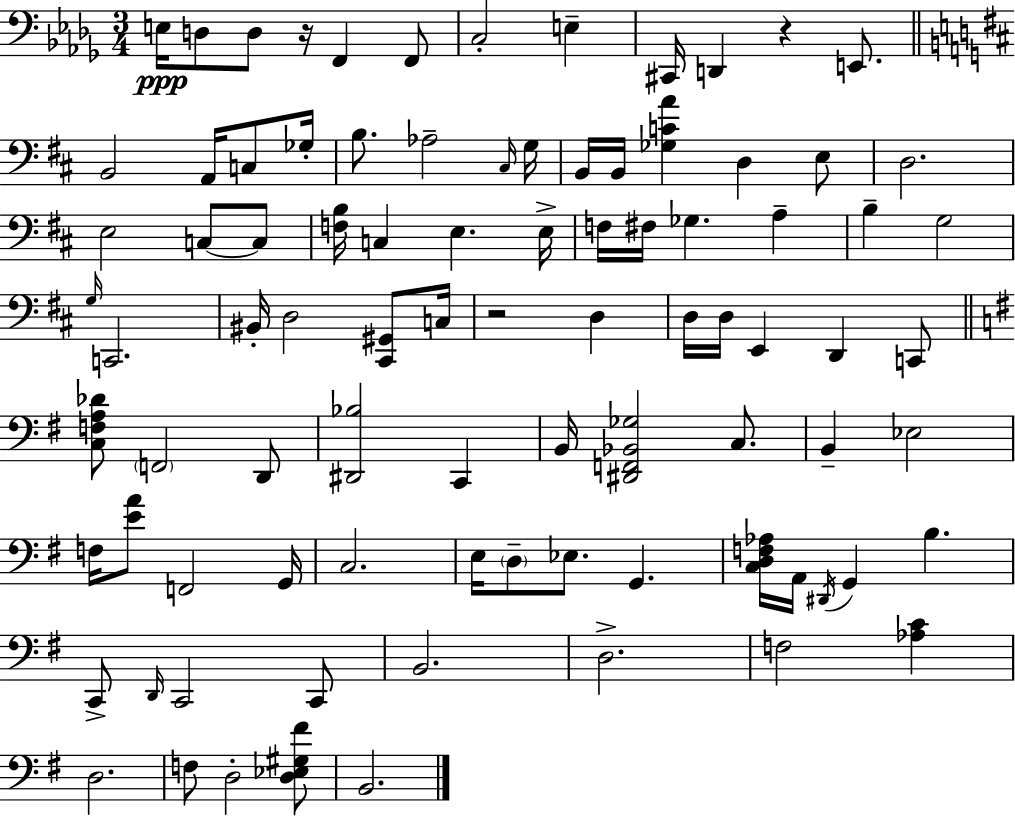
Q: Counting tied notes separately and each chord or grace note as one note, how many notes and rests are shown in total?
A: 89